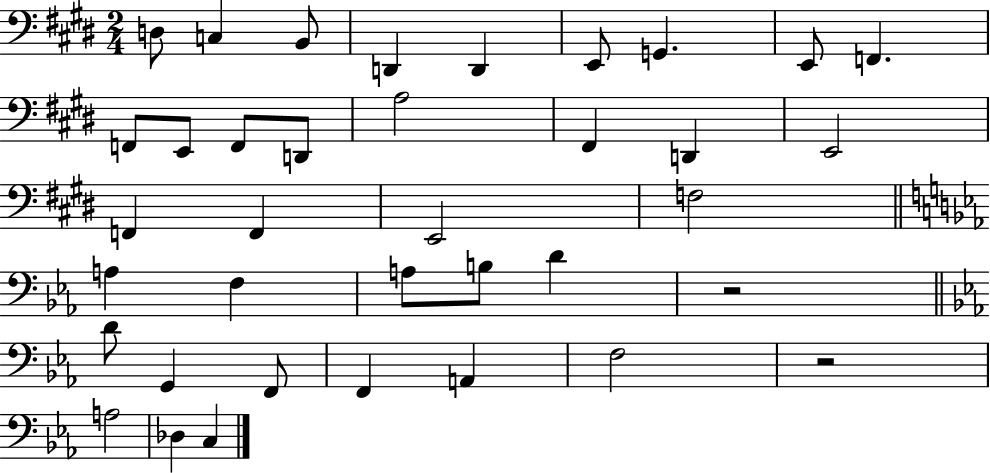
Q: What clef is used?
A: bass